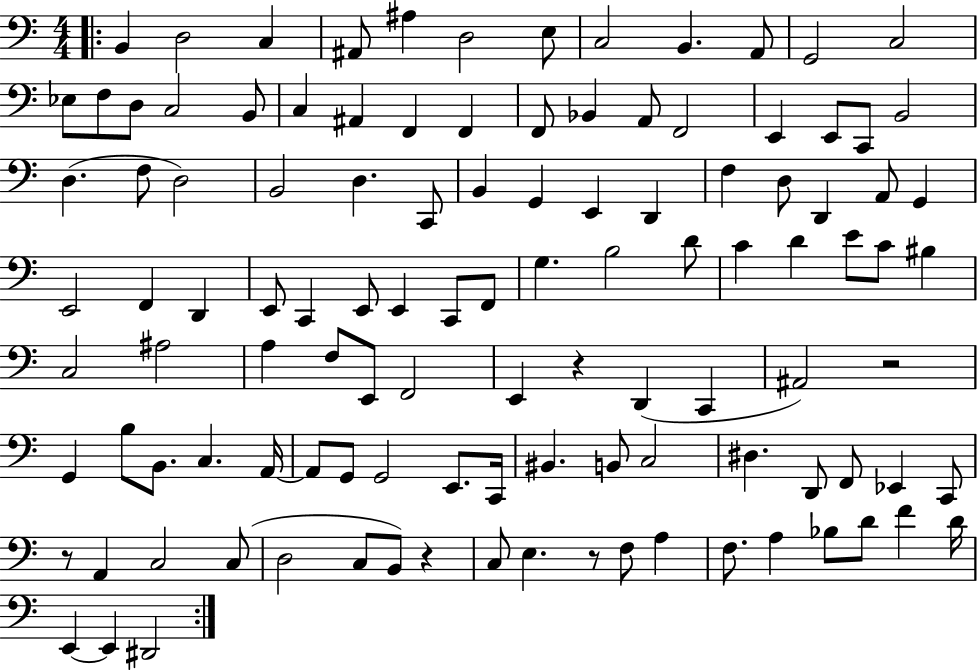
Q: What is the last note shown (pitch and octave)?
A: D#2